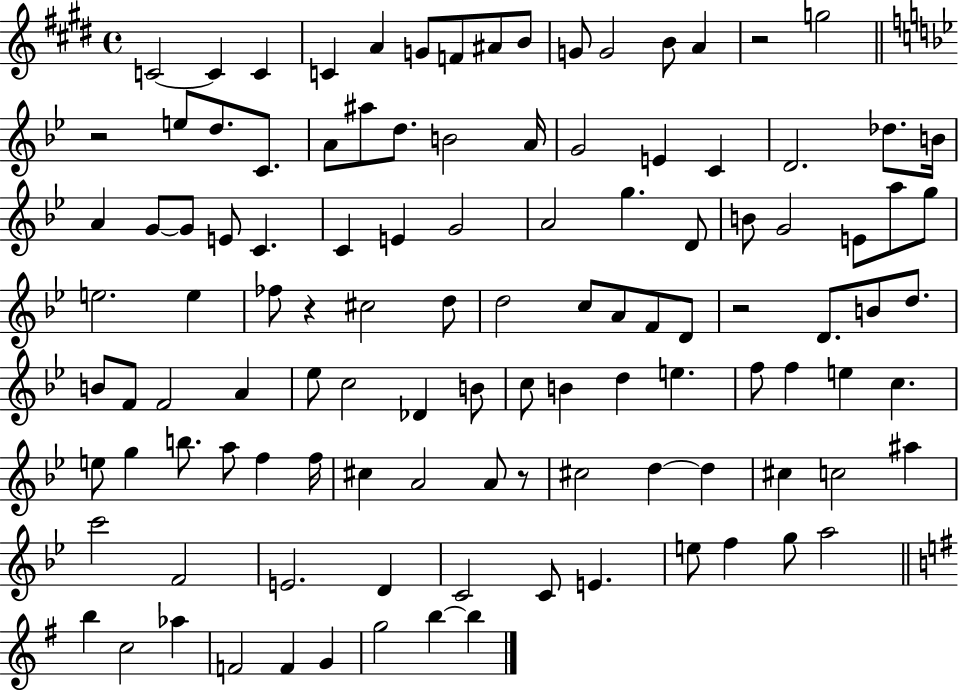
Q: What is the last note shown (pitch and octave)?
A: B5